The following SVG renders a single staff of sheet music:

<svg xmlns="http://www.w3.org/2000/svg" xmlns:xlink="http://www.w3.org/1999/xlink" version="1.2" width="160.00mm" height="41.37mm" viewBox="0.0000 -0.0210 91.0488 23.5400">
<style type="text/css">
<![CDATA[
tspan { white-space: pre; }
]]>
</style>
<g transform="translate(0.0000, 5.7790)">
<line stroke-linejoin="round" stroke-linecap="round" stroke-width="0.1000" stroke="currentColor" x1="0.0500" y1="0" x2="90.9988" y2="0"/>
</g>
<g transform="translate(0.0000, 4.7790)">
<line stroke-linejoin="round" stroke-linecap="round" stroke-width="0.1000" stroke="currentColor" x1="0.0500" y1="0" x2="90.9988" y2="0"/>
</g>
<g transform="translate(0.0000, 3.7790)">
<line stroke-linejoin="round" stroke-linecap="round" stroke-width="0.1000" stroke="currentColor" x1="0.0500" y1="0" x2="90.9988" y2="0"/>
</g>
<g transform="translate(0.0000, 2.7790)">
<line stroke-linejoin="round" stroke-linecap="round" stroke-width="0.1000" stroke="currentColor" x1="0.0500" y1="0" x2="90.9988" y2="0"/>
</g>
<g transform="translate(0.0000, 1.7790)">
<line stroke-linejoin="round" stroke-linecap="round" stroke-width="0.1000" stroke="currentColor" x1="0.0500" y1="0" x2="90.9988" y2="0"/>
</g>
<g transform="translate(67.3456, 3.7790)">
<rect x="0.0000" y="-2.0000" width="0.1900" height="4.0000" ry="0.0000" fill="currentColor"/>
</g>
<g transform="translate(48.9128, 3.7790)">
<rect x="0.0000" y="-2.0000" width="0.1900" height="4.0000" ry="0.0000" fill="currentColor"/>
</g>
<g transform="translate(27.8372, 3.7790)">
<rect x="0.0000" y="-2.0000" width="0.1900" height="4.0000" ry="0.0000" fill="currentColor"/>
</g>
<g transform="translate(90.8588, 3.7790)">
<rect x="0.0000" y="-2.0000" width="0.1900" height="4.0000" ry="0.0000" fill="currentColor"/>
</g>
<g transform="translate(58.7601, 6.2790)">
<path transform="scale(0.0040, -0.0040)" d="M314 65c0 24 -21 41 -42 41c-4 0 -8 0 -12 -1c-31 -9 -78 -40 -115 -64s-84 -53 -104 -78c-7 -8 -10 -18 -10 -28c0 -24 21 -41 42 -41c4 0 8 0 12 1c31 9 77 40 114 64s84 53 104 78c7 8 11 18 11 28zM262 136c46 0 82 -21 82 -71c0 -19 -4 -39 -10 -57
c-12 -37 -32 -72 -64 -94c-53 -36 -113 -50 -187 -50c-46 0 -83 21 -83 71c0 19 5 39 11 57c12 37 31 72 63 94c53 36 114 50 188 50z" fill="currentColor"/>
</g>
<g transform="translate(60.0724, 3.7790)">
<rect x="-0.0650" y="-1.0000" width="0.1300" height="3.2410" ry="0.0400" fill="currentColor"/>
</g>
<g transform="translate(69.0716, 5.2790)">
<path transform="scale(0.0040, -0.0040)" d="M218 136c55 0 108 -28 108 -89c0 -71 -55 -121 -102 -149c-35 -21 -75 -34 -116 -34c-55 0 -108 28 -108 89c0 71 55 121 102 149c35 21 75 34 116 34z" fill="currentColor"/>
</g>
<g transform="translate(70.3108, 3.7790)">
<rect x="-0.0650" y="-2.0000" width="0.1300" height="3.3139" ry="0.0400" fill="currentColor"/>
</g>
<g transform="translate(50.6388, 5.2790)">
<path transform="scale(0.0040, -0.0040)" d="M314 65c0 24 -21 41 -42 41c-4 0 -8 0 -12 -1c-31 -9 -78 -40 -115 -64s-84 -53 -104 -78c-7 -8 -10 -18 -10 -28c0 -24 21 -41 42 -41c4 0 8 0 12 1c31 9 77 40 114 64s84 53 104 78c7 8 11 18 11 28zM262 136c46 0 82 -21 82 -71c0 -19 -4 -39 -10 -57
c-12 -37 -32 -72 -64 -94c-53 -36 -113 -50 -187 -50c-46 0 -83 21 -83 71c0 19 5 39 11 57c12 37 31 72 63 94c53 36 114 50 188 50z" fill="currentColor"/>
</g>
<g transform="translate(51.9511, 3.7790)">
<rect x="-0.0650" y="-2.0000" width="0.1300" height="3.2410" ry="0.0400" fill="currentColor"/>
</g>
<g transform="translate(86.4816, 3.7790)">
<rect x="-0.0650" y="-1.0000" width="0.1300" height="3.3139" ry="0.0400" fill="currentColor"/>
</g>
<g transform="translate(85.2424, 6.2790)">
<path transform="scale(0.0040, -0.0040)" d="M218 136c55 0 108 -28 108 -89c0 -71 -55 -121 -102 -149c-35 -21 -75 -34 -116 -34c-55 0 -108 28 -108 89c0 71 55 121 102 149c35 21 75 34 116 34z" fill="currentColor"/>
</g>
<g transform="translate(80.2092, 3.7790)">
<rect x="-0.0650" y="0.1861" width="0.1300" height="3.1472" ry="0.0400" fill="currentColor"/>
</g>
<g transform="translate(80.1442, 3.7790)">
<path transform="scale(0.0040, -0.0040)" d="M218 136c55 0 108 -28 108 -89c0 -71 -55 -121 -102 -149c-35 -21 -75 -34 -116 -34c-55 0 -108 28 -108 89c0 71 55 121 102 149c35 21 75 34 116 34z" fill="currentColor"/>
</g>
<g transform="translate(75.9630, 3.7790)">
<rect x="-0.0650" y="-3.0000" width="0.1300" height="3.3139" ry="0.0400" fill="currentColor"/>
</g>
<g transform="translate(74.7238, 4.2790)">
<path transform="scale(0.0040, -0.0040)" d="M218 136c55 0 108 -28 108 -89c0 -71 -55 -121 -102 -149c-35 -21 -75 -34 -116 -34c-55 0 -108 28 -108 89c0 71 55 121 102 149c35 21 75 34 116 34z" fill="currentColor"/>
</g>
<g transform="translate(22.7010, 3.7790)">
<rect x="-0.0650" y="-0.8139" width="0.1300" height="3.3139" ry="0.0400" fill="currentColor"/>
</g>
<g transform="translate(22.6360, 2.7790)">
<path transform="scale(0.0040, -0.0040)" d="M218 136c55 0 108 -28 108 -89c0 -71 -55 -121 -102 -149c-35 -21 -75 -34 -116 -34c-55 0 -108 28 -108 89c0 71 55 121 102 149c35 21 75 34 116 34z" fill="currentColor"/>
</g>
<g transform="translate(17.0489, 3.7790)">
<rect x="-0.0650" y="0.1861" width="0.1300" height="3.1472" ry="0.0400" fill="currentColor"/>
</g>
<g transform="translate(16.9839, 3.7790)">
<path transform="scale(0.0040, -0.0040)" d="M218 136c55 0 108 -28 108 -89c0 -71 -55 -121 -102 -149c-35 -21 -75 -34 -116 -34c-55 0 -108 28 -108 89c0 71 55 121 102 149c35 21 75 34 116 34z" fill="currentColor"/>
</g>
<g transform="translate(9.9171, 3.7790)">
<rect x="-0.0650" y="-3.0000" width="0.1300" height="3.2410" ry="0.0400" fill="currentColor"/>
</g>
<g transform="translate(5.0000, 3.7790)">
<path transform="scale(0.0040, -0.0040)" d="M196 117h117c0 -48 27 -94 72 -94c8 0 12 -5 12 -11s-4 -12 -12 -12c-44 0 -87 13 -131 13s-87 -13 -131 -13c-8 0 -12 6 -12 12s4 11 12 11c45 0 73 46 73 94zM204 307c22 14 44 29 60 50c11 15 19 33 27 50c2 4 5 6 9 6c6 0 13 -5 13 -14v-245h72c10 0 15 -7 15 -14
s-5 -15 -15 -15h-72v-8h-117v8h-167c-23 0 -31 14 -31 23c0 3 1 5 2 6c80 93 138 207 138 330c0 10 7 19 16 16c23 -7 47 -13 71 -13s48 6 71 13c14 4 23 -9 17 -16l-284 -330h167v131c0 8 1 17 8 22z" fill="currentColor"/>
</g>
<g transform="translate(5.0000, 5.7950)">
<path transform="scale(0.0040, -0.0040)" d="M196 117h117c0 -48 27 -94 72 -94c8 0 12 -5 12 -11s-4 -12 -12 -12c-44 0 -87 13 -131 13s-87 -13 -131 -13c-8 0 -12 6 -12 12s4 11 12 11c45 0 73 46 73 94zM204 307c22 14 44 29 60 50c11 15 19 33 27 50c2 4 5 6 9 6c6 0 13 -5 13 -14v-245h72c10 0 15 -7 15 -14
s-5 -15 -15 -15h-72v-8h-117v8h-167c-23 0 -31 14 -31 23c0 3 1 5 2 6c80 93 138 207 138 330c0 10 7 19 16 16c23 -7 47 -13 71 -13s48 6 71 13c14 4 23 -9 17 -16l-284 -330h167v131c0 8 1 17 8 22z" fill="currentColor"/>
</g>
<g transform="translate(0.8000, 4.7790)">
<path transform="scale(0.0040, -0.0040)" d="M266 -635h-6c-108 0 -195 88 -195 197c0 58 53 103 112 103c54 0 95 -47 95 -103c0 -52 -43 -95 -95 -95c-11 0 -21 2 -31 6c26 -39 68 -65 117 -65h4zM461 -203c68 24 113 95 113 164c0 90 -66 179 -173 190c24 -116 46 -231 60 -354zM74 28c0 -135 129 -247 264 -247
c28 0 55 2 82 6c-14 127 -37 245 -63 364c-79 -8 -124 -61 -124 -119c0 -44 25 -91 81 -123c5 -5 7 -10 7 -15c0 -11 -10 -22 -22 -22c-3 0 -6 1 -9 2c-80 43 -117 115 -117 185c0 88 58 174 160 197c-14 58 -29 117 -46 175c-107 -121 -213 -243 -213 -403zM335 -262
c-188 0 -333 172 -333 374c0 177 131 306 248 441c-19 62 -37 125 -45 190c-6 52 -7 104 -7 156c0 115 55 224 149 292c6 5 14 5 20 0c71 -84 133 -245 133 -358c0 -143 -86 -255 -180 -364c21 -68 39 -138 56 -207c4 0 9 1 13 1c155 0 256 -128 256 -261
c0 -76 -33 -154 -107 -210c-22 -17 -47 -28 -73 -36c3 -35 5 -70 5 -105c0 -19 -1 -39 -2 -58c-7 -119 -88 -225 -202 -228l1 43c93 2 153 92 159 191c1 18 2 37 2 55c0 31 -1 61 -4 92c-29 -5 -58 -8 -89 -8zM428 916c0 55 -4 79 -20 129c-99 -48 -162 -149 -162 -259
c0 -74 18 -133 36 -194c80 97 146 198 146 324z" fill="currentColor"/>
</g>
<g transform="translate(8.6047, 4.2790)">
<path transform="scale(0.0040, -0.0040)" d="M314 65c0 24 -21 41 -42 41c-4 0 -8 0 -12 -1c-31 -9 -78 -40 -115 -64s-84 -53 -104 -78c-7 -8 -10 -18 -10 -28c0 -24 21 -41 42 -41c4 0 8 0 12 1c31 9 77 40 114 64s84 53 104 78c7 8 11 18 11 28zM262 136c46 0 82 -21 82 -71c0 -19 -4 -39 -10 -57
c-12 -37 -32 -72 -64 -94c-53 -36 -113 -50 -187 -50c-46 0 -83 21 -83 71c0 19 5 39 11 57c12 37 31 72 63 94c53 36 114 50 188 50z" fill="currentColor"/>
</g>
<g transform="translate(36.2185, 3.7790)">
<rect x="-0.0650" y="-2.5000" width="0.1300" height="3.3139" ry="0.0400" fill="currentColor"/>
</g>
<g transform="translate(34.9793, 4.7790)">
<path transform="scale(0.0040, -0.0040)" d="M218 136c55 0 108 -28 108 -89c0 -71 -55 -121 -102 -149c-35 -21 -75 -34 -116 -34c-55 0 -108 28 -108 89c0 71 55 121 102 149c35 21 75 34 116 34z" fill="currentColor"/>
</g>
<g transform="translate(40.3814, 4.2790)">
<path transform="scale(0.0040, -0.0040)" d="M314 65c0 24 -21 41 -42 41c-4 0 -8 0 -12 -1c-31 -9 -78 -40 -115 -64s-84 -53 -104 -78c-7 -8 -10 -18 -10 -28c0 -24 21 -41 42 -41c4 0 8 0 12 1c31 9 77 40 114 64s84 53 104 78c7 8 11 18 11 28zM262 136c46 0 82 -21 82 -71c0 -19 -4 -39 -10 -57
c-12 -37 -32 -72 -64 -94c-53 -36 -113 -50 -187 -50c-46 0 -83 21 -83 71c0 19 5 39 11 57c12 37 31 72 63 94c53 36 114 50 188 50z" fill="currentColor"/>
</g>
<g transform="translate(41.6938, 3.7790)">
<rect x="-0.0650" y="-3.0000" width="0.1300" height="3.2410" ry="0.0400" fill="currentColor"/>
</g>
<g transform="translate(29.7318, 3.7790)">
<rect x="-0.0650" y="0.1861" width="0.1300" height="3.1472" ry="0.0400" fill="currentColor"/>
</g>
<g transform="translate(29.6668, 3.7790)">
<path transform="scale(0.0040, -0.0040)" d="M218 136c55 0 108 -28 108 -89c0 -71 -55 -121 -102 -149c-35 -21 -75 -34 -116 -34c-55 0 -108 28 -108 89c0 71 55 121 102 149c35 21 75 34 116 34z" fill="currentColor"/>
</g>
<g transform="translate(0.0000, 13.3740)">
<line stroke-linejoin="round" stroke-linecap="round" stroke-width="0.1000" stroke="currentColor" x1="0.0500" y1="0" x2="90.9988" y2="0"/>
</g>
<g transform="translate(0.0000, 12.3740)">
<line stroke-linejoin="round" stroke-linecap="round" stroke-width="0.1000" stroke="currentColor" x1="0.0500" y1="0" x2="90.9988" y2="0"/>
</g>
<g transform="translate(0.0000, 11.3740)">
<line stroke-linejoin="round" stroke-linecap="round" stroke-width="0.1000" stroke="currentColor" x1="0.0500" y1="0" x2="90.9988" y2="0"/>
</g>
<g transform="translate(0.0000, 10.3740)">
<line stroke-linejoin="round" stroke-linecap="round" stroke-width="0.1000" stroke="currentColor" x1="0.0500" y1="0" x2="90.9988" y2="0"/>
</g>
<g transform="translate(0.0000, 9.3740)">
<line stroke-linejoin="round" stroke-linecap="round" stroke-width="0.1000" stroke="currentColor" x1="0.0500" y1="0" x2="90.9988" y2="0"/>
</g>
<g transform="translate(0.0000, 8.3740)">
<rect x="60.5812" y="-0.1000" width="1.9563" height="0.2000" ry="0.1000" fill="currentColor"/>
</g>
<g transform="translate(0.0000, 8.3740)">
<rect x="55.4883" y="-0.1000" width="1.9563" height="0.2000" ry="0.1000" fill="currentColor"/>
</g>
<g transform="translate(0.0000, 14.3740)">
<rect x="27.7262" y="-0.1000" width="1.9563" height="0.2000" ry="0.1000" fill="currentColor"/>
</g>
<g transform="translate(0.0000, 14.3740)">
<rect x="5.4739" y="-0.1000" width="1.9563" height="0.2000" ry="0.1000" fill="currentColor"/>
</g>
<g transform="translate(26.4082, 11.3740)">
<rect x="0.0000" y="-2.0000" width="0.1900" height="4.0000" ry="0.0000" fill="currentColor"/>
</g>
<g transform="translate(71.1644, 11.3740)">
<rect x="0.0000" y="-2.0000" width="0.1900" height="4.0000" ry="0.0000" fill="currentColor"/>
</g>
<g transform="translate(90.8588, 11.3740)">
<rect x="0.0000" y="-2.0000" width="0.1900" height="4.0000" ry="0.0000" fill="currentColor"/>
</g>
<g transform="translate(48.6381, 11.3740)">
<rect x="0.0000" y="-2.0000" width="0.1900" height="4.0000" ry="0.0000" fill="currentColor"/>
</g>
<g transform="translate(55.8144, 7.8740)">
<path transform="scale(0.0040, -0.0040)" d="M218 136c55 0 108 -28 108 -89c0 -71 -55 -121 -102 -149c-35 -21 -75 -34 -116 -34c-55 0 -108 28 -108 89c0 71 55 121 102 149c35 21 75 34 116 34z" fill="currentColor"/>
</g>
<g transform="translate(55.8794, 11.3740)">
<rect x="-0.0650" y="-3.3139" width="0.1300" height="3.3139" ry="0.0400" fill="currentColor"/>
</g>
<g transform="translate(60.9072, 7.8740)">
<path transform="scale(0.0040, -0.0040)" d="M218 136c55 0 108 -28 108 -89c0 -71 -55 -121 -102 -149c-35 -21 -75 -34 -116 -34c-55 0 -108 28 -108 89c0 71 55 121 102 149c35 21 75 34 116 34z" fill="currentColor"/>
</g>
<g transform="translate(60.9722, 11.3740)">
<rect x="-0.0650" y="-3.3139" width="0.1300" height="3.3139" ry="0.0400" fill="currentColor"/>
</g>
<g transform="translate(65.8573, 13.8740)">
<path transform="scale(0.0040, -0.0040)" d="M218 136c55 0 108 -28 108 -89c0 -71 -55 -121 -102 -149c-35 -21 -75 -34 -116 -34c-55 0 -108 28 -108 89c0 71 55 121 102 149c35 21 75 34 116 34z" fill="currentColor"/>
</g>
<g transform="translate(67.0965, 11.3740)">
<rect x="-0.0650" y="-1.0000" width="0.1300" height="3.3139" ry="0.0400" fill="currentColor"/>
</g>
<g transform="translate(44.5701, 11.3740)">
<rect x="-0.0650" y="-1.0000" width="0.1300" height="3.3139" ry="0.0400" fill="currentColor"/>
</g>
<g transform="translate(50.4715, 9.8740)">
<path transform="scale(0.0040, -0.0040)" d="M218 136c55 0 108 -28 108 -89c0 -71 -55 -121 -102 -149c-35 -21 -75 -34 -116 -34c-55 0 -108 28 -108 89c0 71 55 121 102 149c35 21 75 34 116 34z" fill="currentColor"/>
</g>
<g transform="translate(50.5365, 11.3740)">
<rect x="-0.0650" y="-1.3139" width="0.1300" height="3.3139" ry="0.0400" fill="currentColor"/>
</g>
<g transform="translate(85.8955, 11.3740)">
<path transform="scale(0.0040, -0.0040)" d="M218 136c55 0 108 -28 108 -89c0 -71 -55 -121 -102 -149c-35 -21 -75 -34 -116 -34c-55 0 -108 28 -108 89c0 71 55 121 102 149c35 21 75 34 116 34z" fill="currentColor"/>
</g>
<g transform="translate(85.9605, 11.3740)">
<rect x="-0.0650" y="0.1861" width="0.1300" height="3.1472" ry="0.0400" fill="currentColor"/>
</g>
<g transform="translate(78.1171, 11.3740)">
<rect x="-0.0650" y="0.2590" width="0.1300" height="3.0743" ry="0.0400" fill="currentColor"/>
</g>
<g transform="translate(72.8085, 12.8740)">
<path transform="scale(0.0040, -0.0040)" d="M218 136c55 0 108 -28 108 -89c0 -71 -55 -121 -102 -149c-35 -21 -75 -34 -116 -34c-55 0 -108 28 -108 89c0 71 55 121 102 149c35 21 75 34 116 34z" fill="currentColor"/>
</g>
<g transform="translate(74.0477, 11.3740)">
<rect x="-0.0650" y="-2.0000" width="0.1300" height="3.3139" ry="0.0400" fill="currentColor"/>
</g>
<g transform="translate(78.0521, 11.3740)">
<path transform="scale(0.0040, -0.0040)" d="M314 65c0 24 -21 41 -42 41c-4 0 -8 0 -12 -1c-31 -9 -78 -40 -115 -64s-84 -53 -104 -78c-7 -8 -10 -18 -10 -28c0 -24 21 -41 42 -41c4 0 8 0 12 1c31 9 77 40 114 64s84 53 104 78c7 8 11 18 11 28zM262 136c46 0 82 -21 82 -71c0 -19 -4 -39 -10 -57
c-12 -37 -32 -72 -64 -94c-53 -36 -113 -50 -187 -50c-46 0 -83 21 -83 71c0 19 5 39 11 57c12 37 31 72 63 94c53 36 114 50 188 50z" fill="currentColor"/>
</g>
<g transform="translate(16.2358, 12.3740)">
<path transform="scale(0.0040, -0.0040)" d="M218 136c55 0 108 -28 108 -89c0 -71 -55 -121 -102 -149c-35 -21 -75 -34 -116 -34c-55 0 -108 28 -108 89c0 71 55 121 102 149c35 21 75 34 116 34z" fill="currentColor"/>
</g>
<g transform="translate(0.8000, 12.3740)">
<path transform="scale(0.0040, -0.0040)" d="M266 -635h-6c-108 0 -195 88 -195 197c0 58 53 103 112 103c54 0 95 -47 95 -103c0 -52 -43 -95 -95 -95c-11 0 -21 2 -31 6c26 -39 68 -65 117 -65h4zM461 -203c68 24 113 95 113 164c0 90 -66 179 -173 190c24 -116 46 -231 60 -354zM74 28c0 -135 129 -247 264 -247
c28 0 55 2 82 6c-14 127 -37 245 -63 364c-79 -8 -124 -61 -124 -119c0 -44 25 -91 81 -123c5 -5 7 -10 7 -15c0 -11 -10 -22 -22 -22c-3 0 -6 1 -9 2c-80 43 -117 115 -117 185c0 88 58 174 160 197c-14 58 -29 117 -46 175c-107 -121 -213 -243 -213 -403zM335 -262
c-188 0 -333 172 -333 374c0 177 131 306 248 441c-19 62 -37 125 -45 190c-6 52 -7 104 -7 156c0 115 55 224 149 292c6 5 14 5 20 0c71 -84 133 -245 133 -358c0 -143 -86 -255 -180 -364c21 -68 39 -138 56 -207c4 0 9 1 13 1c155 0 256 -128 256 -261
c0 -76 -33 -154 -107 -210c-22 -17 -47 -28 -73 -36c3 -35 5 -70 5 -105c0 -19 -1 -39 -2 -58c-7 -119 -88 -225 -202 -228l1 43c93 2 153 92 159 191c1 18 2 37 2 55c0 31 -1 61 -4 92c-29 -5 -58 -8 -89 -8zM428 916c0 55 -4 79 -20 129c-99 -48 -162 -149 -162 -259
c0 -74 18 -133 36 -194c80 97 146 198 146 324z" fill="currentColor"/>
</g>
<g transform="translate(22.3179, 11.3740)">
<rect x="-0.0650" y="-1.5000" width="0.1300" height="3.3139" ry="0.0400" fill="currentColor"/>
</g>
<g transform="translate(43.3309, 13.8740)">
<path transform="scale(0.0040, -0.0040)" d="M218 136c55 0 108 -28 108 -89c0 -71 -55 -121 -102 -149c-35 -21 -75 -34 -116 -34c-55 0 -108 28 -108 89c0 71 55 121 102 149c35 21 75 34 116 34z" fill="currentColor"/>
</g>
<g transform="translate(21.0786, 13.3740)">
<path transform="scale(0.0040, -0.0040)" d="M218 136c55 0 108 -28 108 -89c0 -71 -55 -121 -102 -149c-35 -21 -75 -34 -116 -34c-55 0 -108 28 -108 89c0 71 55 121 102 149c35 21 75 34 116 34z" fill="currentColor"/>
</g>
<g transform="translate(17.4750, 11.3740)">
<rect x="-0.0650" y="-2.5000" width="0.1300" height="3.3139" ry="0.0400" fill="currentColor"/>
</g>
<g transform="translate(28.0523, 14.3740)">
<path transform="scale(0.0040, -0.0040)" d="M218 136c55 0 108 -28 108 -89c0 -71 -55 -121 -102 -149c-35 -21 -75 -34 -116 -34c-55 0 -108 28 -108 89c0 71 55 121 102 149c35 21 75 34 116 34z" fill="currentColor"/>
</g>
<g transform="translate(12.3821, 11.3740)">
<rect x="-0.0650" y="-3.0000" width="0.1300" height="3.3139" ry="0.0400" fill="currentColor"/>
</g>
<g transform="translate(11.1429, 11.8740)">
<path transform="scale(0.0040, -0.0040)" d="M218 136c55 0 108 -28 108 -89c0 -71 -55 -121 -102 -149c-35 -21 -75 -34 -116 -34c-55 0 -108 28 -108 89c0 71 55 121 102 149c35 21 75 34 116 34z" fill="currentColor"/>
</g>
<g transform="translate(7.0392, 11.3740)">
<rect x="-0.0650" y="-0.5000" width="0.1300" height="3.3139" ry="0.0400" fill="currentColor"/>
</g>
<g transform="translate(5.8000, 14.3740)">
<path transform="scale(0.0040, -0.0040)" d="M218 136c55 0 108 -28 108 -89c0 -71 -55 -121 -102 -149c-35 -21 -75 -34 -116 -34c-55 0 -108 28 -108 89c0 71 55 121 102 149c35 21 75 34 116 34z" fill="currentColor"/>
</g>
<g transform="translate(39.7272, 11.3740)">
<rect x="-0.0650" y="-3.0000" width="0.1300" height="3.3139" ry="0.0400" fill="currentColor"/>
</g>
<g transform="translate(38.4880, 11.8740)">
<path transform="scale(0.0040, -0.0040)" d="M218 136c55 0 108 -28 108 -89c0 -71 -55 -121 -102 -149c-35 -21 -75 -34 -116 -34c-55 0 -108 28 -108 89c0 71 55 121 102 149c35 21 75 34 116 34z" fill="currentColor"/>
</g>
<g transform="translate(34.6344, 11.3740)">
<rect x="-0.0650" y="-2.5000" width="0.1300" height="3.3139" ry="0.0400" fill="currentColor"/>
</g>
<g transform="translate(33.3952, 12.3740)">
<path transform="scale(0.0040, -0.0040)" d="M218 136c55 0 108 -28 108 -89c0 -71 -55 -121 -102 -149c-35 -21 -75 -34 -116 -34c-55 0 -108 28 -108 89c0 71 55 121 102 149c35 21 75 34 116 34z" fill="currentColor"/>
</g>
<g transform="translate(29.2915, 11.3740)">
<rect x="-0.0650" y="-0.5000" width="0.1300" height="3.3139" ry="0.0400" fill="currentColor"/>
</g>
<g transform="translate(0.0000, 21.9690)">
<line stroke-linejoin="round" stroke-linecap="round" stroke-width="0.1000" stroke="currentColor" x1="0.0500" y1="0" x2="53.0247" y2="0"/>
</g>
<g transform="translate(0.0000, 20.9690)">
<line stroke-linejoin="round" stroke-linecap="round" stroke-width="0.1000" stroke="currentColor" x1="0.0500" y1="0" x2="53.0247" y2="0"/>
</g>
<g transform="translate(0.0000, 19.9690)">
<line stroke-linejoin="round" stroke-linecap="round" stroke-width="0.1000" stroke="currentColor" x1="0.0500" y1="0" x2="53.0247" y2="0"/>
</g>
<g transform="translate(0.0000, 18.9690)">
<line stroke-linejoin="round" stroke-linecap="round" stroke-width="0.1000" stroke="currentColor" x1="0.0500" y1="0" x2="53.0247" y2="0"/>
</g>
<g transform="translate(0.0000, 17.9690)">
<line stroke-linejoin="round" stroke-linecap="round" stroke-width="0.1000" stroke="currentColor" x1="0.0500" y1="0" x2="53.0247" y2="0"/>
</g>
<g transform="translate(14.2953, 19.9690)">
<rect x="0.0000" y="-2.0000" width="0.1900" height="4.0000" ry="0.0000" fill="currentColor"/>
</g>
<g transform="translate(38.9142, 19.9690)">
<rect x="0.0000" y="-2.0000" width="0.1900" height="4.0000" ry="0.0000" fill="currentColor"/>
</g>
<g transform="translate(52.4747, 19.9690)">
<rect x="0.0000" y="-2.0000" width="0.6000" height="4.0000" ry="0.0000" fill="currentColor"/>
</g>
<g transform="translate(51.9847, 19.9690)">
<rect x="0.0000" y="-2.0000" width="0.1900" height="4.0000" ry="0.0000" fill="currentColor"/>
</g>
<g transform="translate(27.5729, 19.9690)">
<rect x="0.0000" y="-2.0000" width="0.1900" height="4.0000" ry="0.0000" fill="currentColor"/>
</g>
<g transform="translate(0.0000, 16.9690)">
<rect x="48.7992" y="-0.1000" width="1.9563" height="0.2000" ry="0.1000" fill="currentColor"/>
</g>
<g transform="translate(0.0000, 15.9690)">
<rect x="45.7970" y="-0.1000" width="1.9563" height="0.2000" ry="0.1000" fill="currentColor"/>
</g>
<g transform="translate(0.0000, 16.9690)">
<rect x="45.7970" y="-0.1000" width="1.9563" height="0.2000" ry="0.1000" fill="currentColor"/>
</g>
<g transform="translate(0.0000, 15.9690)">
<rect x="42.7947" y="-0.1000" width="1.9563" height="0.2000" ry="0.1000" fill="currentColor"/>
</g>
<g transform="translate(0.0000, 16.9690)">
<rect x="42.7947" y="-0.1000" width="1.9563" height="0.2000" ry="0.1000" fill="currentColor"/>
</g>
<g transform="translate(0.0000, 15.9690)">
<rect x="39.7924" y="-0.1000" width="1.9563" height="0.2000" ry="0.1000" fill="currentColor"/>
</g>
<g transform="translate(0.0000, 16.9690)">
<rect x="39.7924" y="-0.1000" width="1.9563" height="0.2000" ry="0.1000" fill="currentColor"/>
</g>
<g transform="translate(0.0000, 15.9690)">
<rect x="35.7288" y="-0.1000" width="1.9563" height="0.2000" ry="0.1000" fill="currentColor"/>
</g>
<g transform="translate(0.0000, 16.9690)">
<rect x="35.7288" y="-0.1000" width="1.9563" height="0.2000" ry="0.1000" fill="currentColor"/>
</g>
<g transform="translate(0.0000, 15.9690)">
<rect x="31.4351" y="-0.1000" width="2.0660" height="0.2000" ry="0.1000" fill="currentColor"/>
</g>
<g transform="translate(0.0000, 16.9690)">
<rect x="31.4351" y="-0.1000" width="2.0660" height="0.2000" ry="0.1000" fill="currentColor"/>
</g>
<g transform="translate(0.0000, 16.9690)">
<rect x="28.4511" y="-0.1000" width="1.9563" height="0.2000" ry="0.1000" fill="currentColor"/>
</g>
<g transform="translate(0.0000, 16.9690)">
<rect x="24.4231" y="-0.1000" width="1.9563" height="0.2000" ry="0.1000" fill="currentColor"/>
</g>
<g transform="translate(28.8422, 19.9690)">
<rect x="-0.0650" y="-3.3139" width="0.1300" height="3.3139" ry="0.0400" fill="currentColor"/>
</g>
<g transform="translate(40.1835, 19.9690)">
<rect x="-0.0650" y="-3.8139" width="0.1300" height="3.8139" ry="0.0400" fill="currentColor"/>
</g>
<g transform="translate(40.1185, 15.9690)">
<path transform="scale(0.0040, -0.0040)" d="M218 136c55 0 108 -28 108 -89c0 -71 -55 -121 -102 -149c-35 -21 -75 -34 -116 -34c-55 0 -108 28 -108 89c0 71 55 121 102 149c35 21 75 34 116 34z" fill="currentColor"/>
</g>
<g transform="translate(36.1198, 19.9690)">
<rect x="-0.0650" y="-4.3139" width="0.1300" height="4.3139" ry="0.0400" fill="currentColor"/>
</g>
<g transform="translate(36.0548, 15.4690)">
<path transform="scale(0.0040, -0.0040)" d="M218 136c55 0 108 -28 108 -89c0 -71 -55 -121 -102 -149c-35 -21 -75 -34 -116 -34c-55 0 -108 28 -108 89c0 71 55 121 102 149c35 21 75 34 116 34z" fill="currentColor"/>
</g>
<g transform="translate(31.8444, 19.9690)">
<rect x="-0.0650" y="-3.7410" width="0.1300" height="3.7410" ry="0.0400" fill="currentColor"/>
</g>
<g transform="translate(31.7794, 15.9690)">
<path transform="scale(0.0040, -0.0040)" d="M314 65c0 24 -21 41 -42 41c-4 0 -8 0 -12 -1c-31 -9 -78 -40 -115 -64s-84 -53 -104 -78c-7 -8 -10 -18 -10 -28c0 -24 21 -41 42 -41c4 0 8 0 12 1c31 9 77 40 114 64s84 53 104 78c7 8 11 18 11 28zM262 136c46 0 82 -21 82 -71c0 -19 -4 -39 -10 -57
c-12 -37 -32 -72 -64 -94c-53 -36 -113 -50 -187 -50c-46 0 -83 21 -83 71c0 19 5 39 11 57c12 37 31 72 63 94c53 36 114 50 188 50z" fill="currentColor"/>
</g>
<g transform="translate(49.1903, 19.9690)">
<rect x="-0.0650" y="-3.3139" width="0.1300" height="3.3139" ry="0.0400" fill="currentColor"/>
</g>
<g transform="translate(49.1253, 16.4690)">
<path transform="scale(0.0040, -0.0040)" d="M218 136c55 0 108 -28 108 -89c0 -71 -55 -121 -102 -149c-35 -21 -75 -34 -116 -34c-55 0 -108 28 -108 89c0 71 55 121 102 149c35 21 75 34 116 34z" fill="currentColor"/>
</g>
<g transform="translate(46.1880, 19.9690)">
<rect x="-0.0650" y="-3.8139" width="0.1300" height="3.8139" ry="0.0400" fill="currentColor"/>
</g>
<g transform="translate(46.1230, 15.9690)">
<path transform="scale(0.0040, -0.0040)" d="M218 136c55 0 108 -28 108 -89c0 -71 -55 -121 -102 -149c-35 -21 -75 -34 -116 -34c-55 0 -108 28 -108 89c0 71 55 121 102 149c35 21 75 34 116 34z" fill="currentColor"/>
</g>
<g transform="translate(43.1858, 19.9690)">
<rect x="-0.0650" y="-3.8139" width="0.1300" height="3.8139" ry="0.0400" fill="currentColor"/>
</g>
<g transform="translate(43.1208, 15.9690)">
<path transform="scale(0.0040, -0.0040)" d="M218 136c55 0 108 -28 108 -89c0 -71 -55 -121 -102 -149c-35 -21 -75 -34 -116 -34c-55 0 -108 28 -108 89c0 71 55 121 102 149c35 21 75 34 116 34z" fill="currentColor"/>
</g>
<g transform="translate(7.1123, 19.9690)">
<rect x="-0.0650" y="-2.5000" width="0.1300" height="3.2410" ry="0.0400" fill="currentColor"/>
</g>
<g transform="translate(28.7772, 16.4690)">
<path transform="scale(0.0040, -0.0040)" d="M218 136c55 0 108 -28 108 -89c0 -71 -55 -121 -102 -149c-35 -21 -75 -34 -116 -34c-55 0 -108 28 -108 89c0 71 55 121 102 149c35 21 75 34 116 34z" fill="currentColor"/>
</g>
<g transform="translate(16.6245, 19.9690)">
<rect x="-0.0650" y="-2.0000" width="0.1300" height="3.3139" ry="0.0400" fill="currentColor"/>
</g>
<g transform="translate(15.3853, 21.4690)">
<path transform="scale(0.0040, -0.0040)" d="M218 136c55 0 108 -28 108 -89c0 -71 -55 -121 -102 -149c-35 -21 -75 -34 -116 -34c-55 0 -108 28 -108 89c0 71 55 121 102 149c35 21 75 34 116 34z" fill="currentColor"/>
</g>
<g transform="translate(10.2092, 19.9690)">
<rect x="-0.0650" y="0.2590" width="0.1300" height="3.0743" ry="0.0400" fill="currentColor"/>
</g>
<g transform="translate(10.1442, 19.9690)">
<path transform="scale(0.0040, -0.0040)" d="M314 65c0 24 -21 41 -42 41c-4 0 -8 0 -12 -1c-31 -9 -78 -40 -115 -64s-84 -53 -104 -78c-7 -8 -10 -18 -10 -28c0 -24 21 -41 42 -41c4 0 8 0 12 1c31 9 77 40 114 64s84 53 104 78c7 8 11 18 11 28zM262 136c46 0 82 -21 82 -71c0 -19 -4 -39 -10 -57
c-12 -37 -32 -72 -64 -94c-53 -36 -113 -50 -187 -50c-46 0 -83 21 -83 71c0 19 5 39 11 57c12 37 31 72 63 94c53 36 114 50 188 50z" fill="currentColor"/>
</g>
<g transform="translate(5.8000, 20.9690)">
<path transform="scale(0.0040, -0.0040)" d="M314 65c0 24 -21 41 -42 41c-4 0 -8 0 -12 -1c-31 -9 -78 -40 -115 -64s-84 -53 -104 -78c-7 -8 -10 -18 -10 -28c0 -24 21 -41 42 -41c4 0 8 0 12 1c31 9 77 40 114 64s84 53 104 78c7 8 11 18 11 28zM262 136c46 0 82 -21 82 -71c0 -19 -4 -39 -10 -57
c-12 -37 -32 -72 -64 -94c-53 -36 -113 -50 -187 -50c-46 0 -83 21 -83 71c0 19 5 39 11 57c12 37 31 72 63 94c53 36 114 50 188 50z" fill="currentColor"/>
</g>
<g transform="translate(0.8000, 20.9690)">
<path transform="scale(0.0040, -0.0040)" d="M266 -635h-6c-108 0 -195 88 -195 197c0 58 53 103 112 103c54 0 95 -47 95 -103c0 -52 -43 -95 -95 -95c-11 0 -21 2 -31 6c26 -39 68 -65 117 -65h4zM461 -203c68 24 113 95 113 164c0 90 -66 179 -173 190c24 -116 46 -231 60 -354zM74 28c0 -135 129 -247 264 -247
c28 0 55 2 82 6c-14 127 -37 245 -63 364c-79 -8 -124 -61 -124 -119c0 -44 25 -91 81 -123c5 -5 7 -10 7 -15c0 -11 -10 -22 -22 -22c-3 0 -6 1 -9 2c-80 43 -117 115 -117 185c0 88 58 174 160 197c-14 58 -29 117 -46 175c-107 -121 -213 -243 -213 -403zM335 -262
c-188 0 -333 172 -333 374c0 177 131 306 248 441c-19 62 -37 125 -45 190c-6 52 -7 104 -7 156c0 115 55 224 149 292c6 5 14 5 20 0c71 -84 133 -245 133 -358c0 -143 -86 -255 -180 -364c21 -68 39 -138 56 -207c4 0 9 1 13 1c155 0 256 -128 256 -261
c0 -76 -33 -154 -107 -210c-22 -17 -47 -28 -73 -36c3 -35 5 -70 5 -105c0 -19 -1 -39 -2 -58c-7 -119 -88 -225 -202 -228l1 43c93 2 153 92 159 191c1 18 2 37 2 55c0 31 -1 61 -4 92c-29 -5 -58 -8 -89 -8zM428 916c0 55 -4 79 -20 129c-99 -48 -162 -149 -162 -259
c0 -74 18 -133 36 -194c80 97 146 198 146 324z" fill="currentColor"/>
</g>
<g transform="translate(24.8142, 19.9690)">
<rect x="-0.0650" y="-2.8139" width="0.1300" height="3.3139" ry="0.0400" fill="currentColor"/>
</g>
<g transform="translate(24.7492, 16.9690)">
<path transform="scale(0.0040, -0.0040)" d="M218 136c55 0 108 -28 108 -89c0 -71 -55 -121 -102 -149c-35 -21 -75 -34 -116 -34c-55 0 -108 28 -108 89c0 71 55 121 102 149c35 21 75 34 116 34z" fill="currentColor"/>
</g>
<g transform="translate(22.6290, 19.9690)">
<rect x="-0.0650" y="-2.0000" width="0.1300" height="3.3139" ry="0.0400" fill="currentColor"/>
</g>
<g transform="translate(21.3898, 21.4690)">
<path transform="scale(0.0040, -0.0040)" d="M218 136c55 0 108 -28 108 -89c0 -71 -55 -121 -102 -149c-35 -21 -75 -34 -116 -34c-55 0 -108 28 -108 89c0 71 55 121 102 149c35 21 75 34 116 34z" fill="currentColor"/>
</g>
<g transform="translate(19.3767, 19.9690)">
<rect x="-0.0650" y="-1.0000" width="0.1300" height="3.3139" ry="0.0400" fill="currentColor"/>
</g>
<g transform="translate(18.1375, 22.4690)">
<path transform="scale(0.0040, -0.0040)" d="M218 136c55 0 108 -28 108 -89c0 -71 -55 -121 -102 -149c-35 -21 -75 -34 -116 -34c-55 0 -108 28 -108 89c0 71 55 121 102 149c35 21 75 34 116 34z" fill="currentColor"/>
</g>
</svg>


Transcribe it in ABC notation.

X:1
T:
M:4/4
L:1/8
K:C
A4 B2 d2 | B2 G2 A4 | F4 D4 | F2 A2 B2 D2 |
C2 A2 G2 E2 | C2 G2 A2 D2 | e2 b2 b2 D2 | F2 B4 B2 |
G4 B4 | F2 D2 F2 a2 | b2 c'4 d'2 | c'2 c'2 c'2 b2 |]